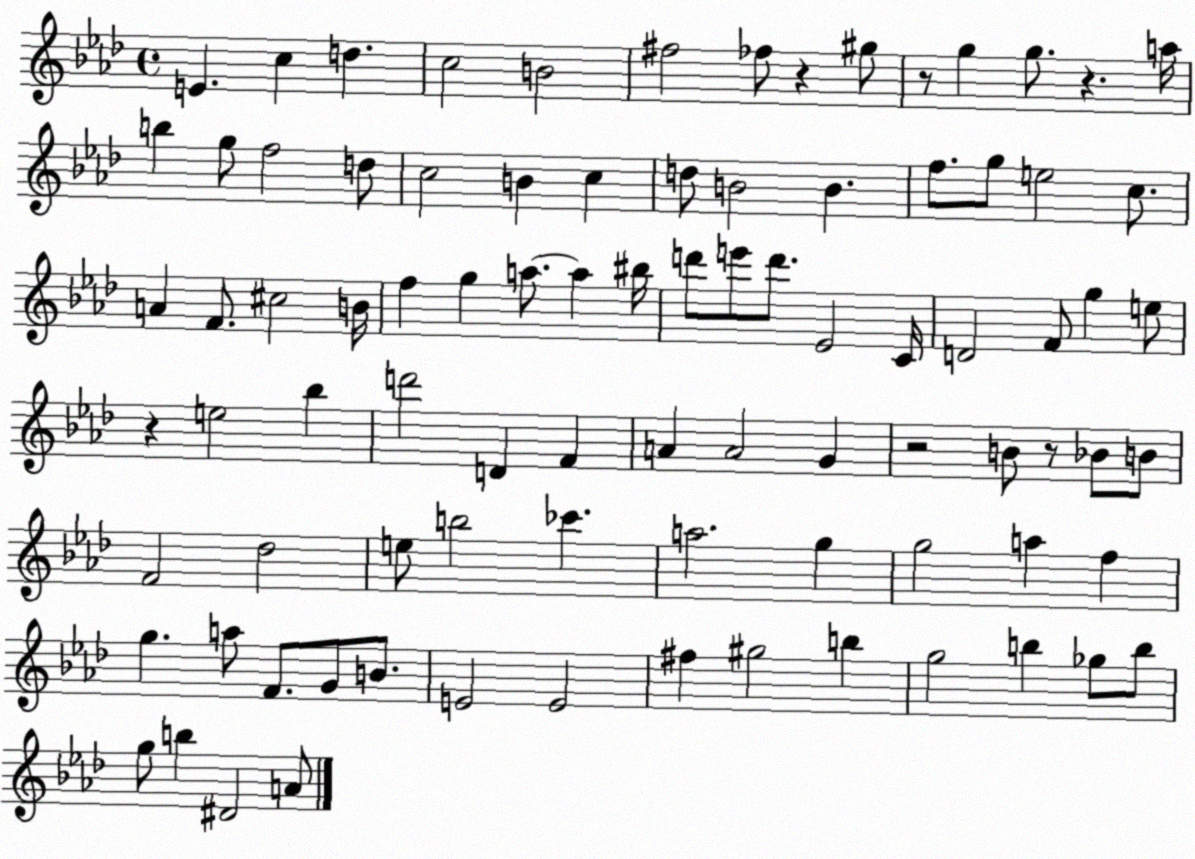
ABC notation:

X:1
T:
M:C
L:1/8
K:Ab
=E3 c2 =d3 | c4 =B4 | ^f4 _f z2 ^g | z g2 g3/2 z3 =a/2 |
=b2 g f4 =d | c4 =B2 c2 | =d =B4 =B3 | f3/2 g =e4 c3/2 |
=A2 F3/2 ^c4 =B/2 | f2 g2 =a3/2- =a2 ^b/2 | =d' =e' =d'3/2 _E4 C/2 | =D4 F g2 =e |
z2 =e4 b2 | =d'4 =D2 F2 | =A2 =A4 G2 | z4 =B z _B =B |
F4 d4 | =e =b4 _c'3 | =a6 g2 | g4 =a2 f2 |
g3 =a F3/2 G =B3/2 | =E4 =E4 | ^f2 ^g4 =b2 | g4 =b2 _g =b |
g =b2 ^D4 =A |]